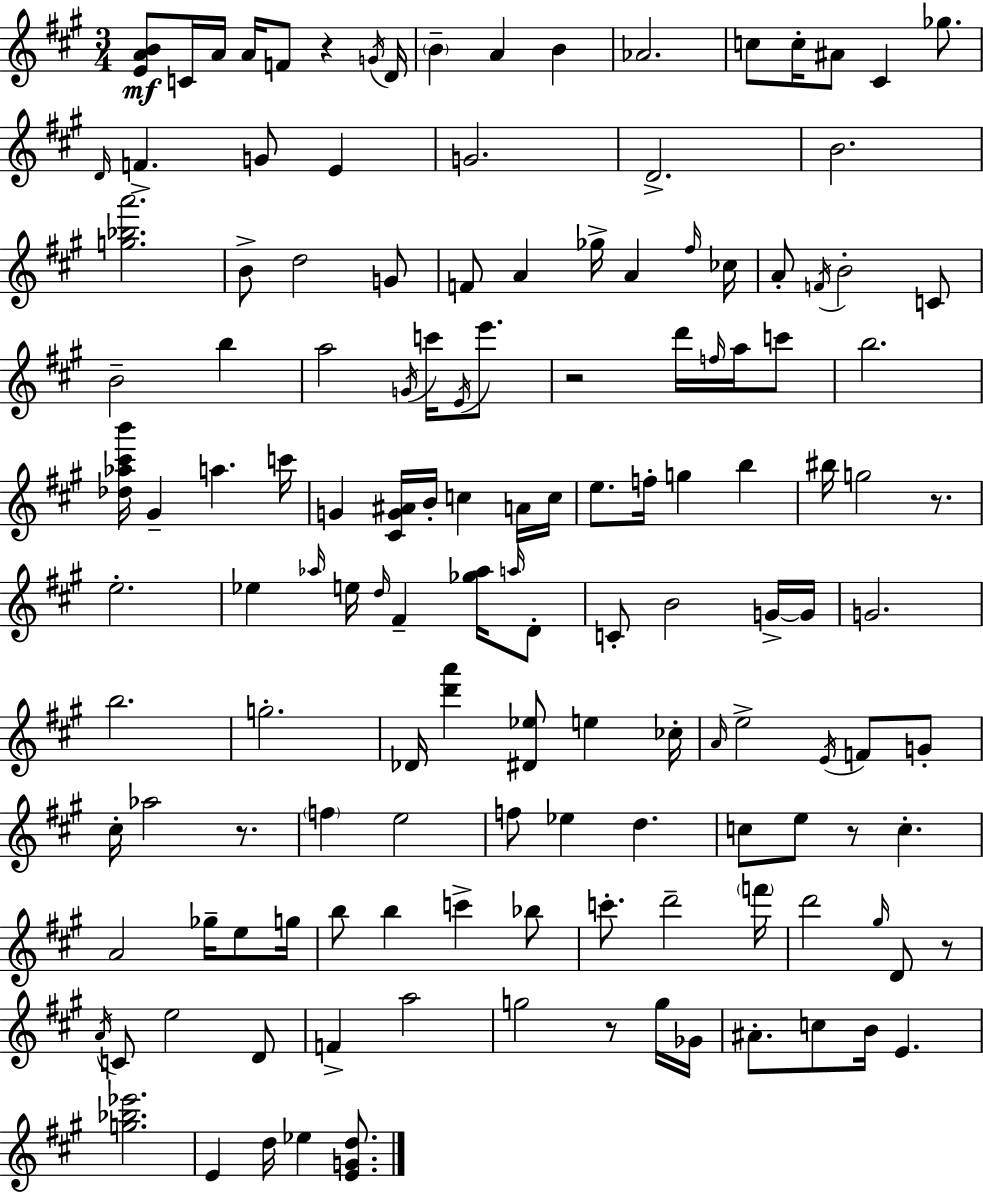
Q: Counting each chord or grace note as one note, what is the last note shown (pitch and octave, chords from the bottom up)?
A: [E4,G4,D5]